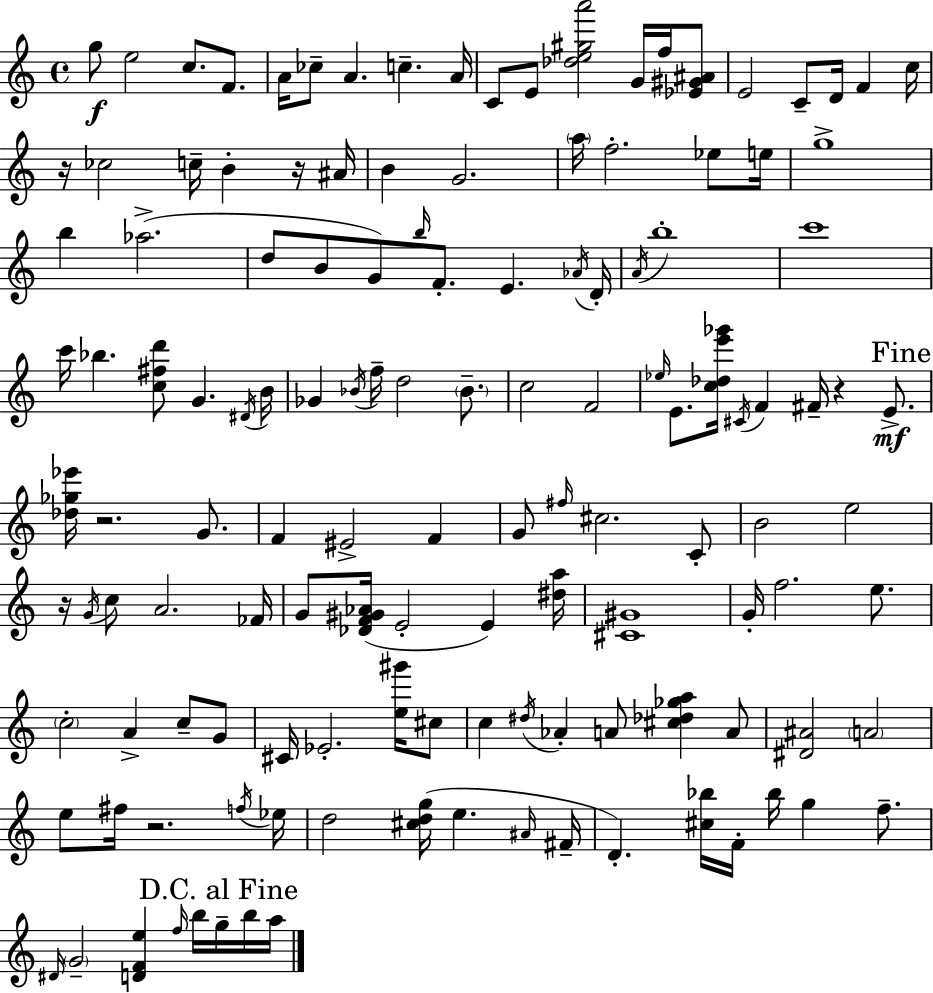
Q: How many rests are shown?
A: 6